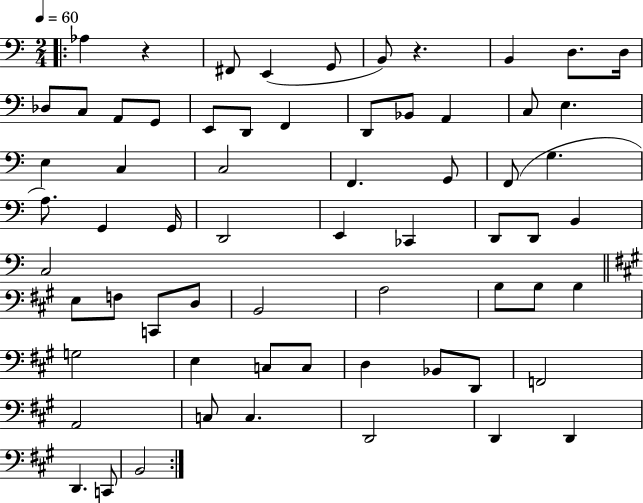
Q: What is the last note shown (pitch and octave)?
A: B2